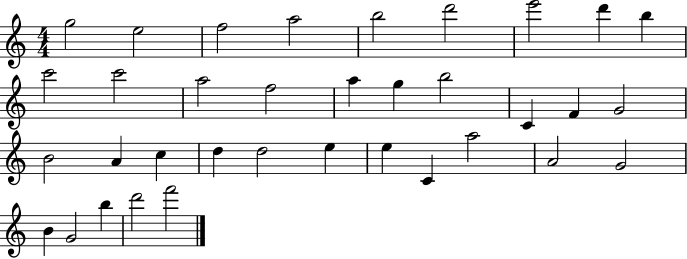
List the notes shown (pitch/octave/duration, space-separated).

G5/h E5/h F5/h A5/h B5/h D6/h E6/h D6/q B5/q C6/h C6/h A5/h F5/h A5/q G5/q B5/h C4/q F4/q G4/h B4/h A4/q C5/q D5/q D5/h E5/q E5/q C4/q A5/h A4/h G4/h B4/q G4/h B5/q D6/h F6/h